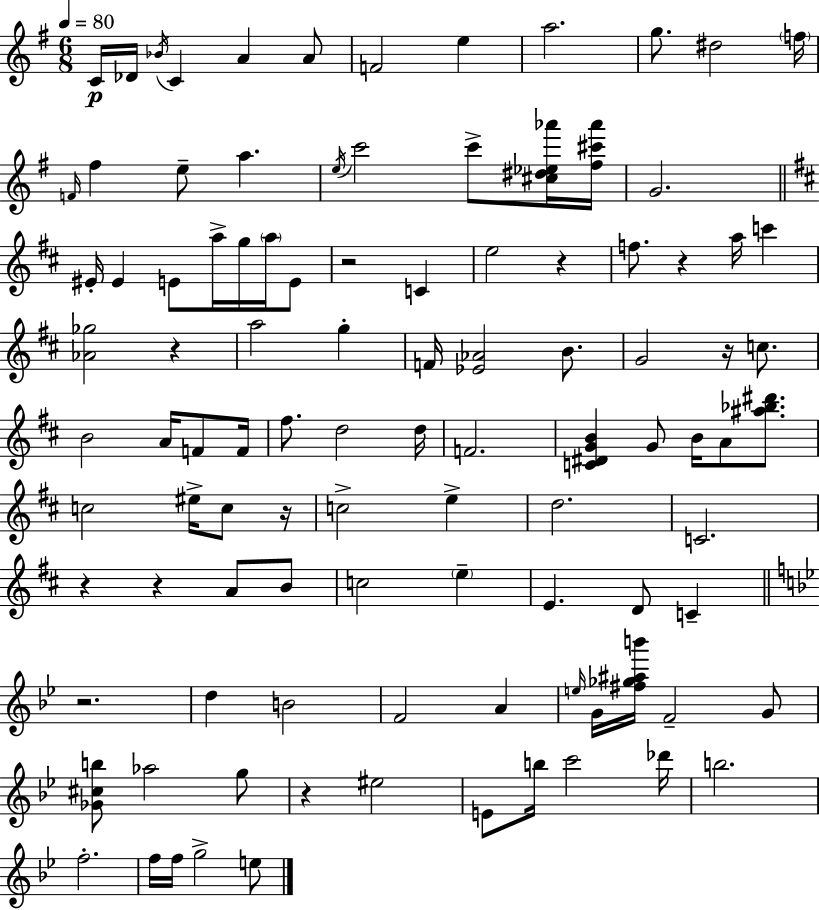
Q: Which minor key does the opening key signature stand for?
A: E minor